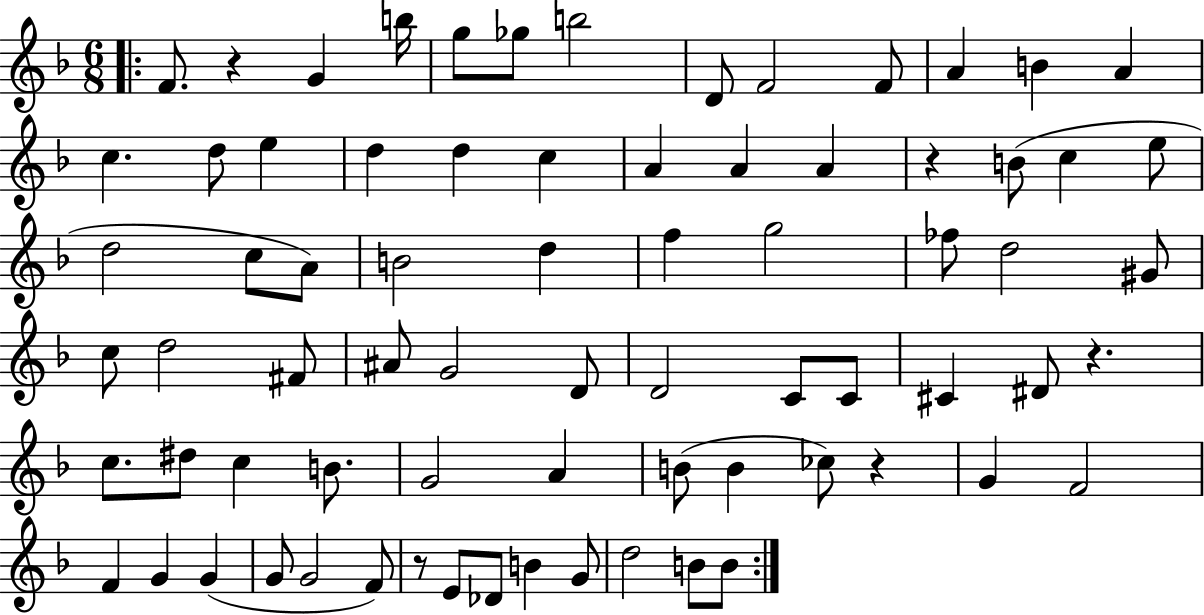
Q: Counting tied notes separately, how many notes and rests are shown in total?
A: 74